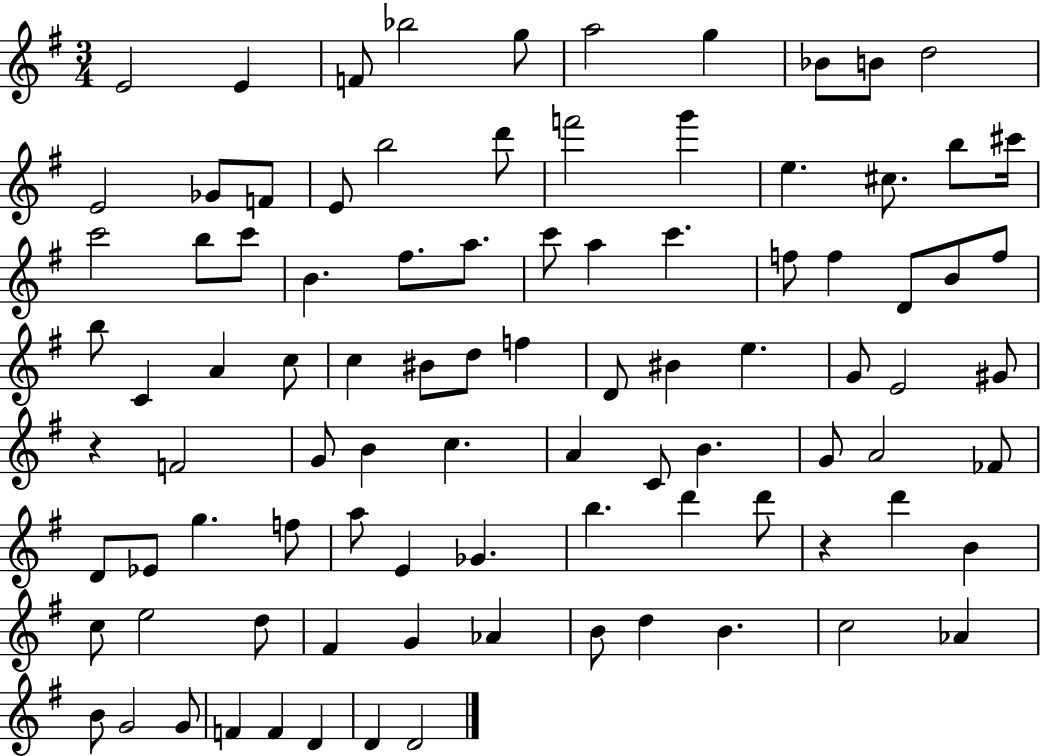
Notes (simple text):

E4/h E4/q F4/e Bb5/h G5/e A5/h G5/q Bb4/e B4/e D5/h E4/h Gb4/e F4/e E4/e B5/h D6/e F6/h G6/q E5/q. C#5/e. B5/e C#6/s C6/h B5/e C6/e B4/q. F#5/e. A5/e. C6/e A5/q C6/q. F5/e F5/q D4/e B4/e F5/e B5/e C4/q A4/q C5/e C5/q B#4/e D5/e F5/q D4/e B#4/q E5/q. G4/e E4/h G#4/e R/q F4/h G4/e B4/q C5/q. A4/q C4/e B4/q. G4/e A4/h Fb4/e D4/e Eb4/e G5/q. F5/e A5/e E4/q Gb4/q. B5/q. D6/q D6/e R/q D6/q B4/q C5/e E5/h D5/e F#4/q G4/q Ab4/q B4/e D5/q B4/q. C5/h Ab4/q B4/e G4/h G4/e F4/q F4/q D4/q D4/q D4/h